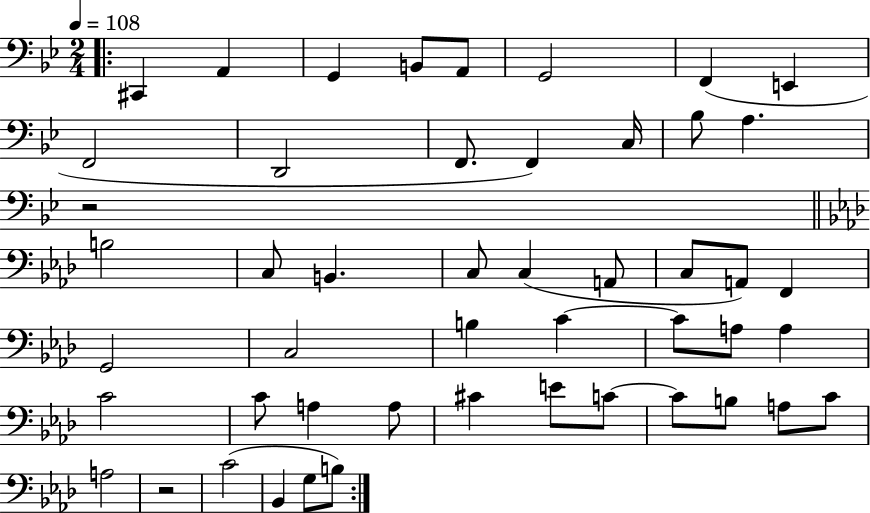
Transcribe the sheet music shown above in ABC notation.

X:1
T:
M:2/4
L:1/8
Q:1/4=108
K:Bb clef=bass
|: ^C,,2 A,,2 | G,,2 =B,, A,, | G,,4 | (F,,2 =E,,2 |
F,,4 | D,,4 | F,,3/2 F,,2) C,/2 | B, A,3 |
z4 ||
K:Ab clef=bass
=B,4 | C, =B,,3 | C, (C,2 =A,, | C, =A,,) F,,2 |
G,,4 | C,4 | =B,2 C2- | C =A, =A,2 |
C4 | C =A,2 =A, | ^C2 =E =C- | C =B, =A, C |
=A,4 | z4 | (C4 | B,,2 G, =B,) :|